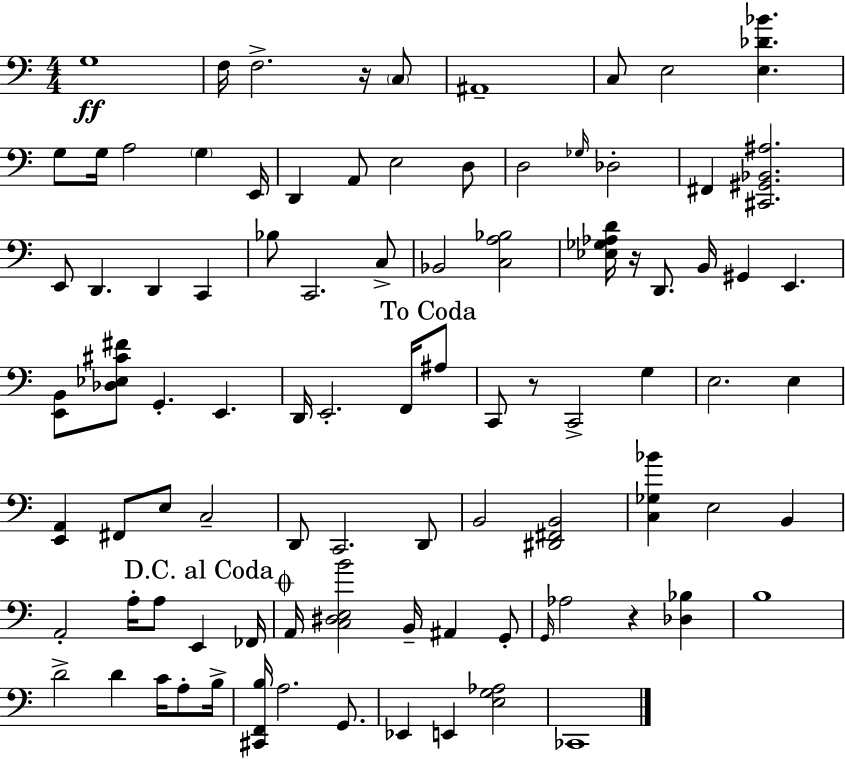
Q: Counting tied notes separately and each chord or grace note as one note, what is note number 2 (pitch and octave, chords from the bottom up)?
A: F3